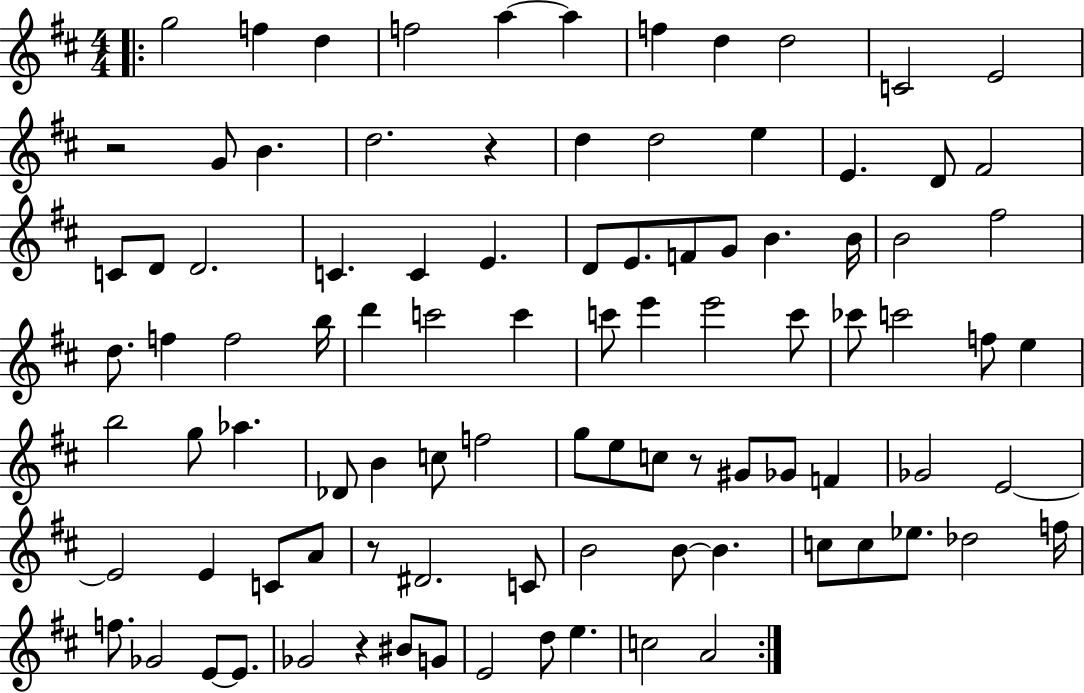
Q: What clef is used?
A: treble